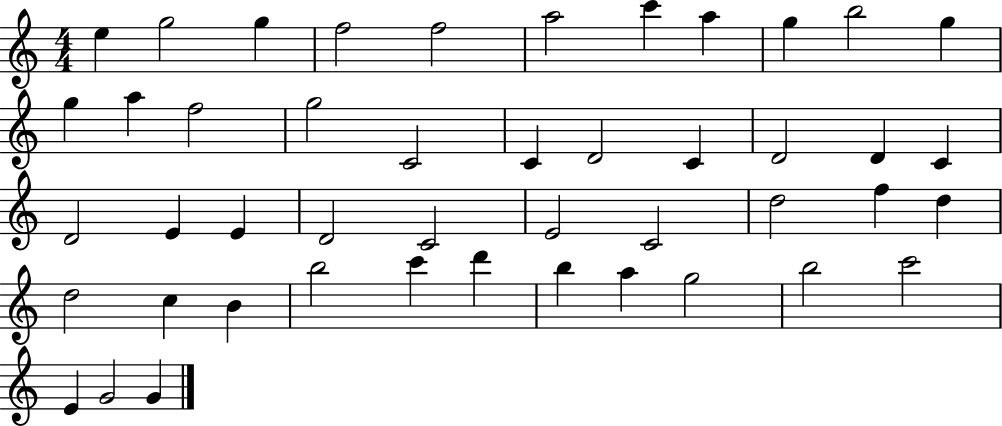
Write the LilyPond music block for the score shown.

{
  \clef treble
  \numericTimeSignature
  \time 4/4
  \key c \major
  e''4 g''2 g''4 | f''2 f''2 | a''2 c'''4 a''4 | g''4 b''2 g''4 | \break g''4 a''4 f''2 | g''2 c'2 | c'4 d'2 c'4 | d'2 d'4 c'4 | \break d'2 e'4 e'4 | d'2 c'2 | e'2 c'2 | d''2 f''4 d''4 | \break d''2 c''4 b'4 | b''2 c'''4 d'''4 | b''4 a''4 g''2 | b''2 c'''2 | \break e'4 g'2 g'4 | \bar "|."
}